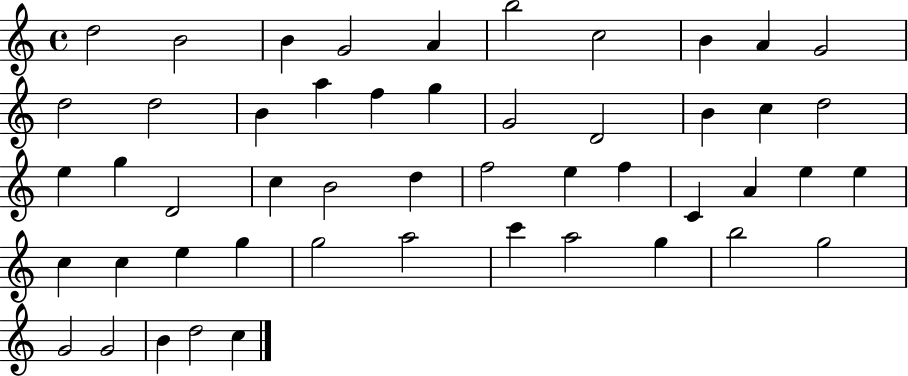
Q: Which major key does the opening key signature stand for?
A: C major